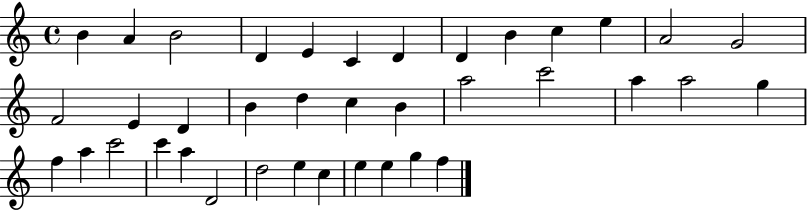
B4/q A4/q B4/h D4/q E4/q C4/q D4/q D4/q B4/q C5/q E5/q A4/h G4/h F4/h E4/q D4/q B4/q D5/q C5/q B4/q A5/h C6/h A5/q A5/h G5/q F5/q A5/q C6/h C6/q A5/q D4/h D5/h E5/q C5/q E5/q E5/q G5/q F5/q